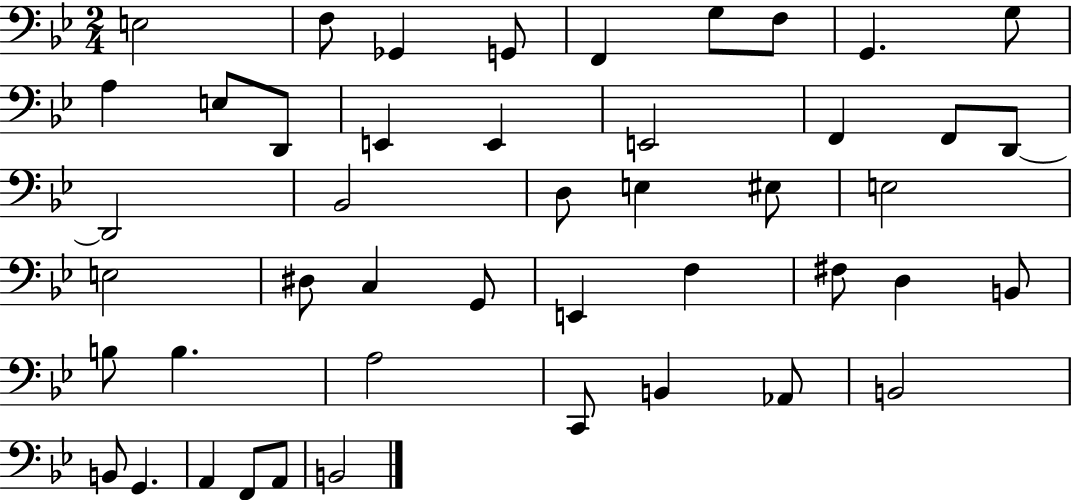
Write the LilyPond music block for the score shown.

{
  \clef bass
  \numericTimeSignature
  \time 2/4
  \key bes \major
  e2 | f8 ges,4 g,8 | f,4 g8 f8 | g,4. g8 | \break a4 e8 d,8 | e,4 e,4 | e,2 | f,4 f,8 d,8~ | \break d,2 | bes,2 | d8 e4 eis8 | e2 | \break e2 | dis8 c4 g,8 | e,4 f4 | fis8 d4 b,8 | \break b8 b4. | a2 | c,8 b,4 aes,8 | b,2 | \break b,8 g,4. | a,4 f,8 a,8 | b,2 | \bar "|."
}